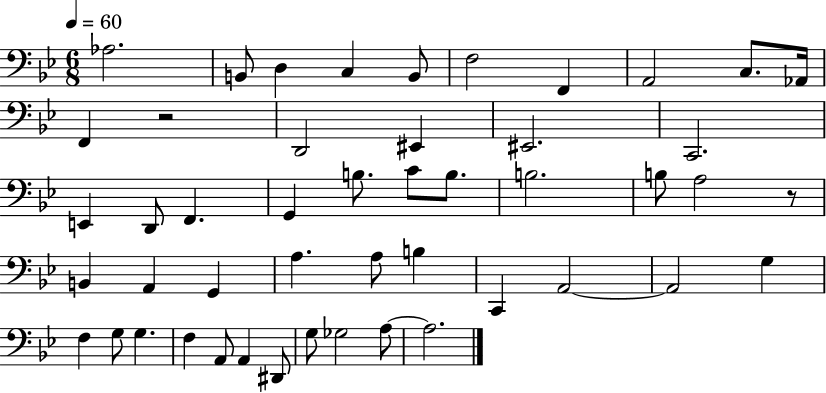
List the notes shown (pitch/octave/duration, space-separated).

Ab3/h. B2/e D3/q C3/q B2/e F3/h F2/q A2/h C3/e. Ab2/s F2/q R/h D2/h E#2/q E#2/h. C2/h. E2/q D2/e F2/q. G2/q B3/e. C4/e B3/e. B3/h. B3/e A3/h R/e B2/q A2/q G2/q A3/q. A3/e B3/q C2/q A2/h A2/h G3/q F3/q G3/e G3/q. F3/q A2/e A2/q D#2/e G3/e Gb3/h A3/e A3/h.